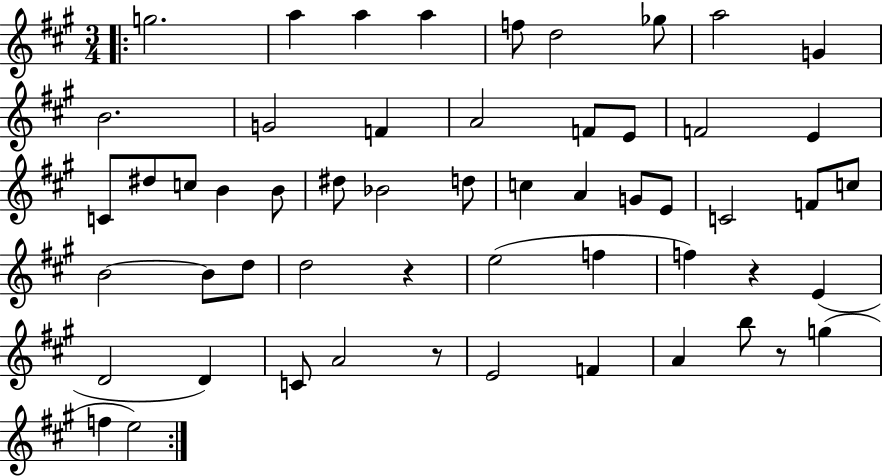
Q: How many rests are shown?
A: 4